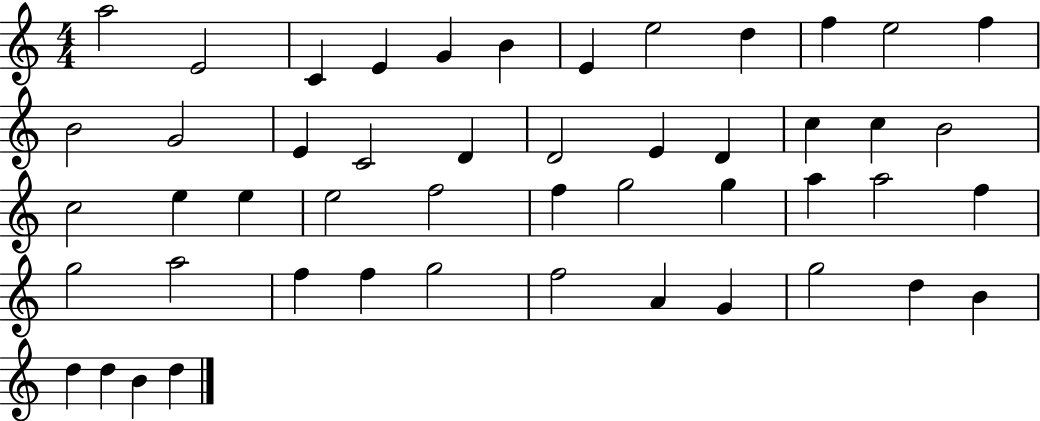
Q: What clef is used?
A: treble